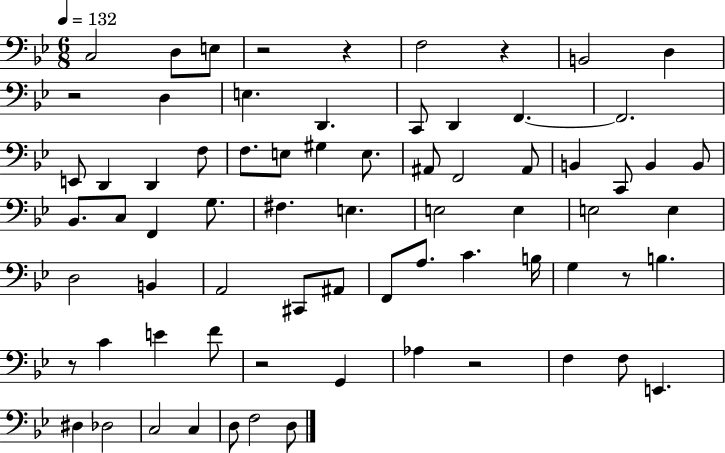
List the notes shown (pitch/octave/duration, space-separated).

C3/h D3/e E3/e R/h R/q F3/h R/q B2/h D3/q R/h D3/q E3/q. D2/q. C2/e D2/q F2/q. F2/h. E2/e D2/q D2/q F3/e F3/e. E3/e G#3/q E3/e. A#2/e F2/h A#2/e B2/q C2/e B2/q B2/e Bb2/e. C3/e F2/q G3/e. F#3/q. E3/q. E3/h E3/q E3/h E3/q D3/h B2/q A2/h C#2/e A#2/e F2/e A3/e. C4/q. B3/s G3/q R/e B3/q. R/e C4/q E4/q F4/e R/h G2/q Ab3/q R/h F3/q F3/e E2/q. D#3/q Db3/h C3/h C3/q D3/e F3/h D3/e